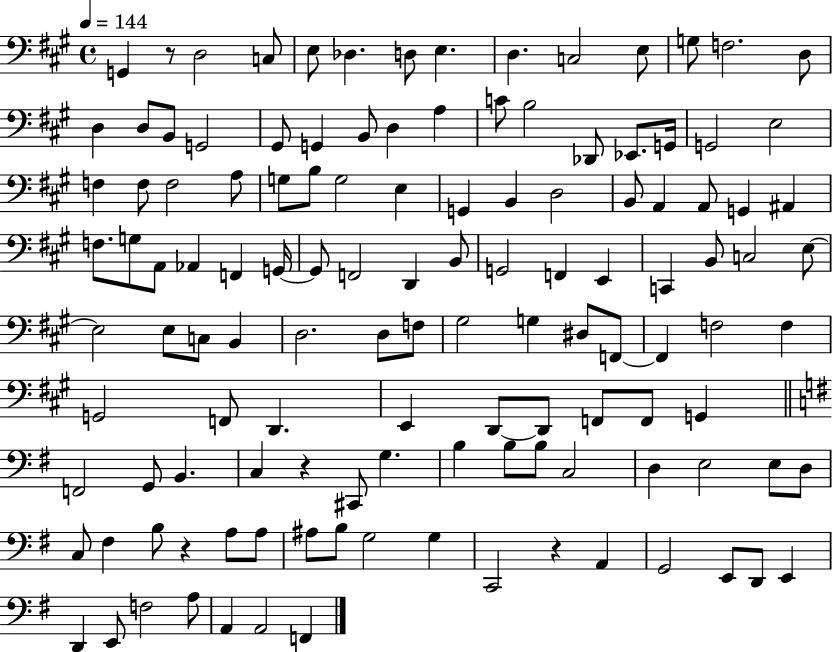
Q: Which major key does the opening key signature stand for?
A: A major